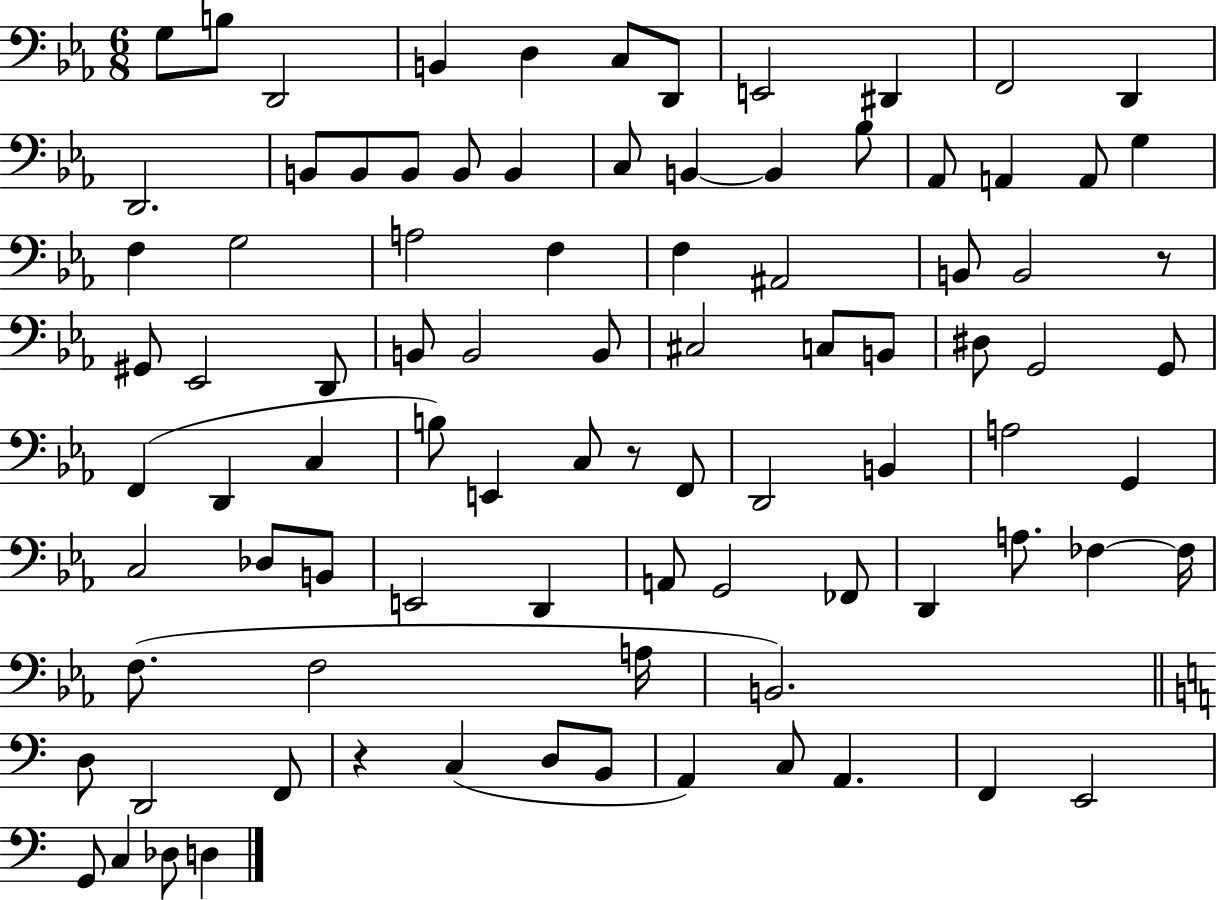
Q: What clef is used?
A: bass